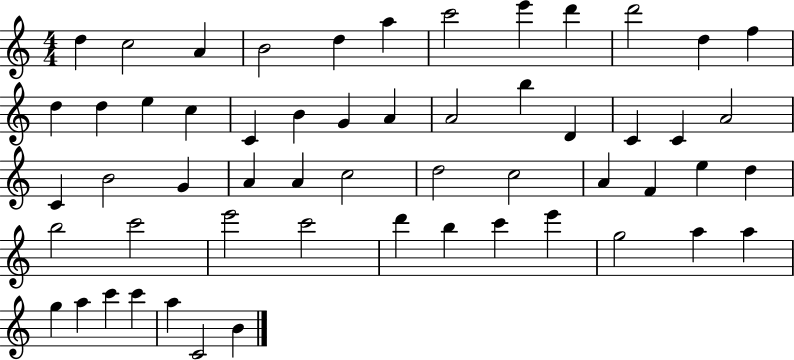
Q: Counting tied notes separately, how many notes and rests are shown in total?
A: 56